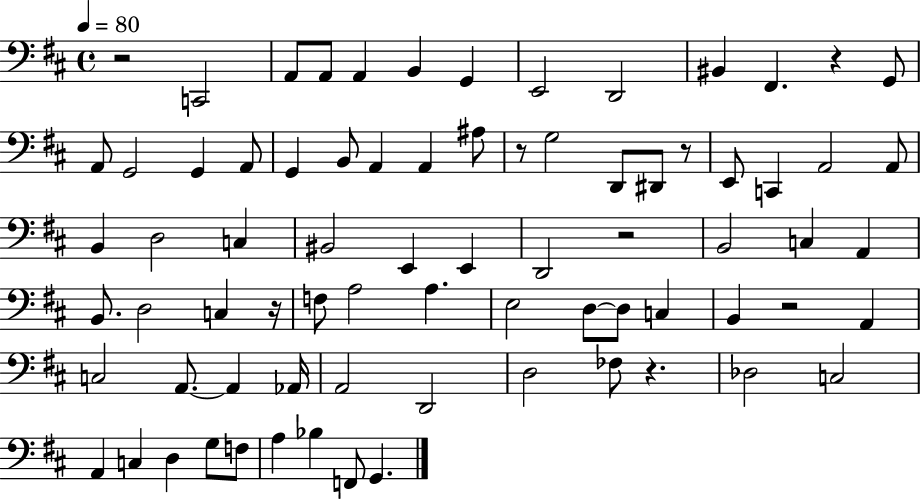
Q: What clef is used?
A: bass